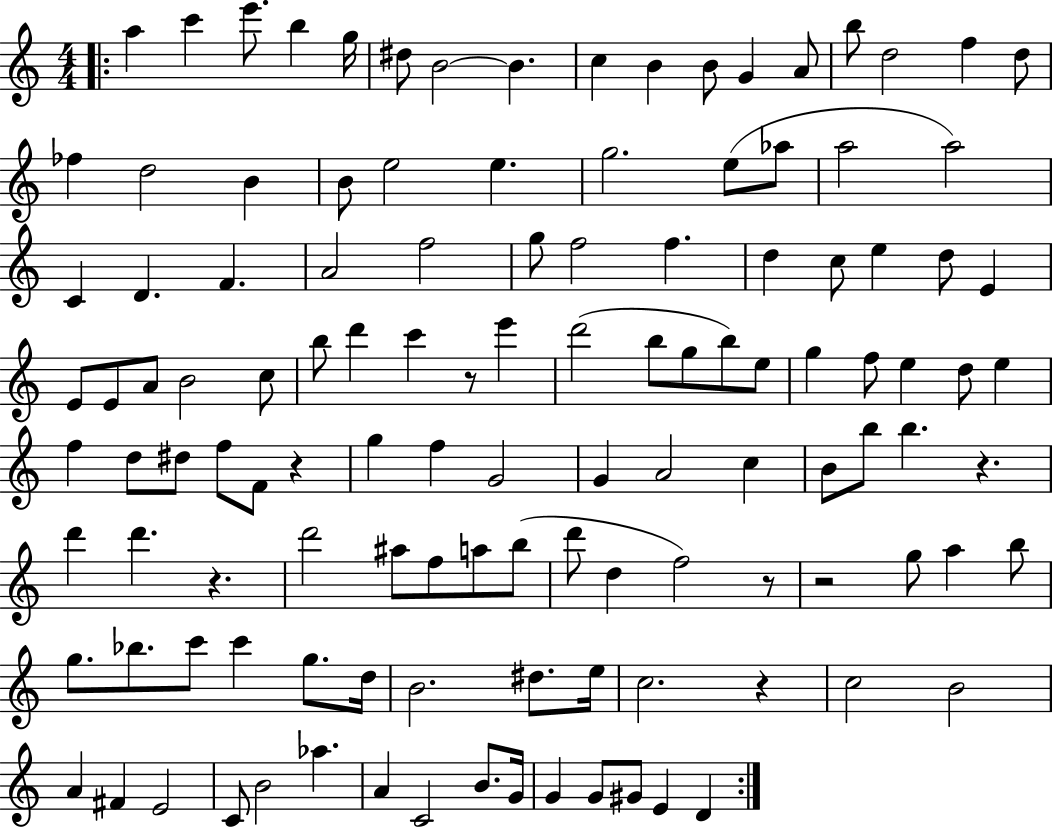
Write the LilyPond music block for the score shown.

{
  \clef treble
  \numericTimeSignature
  \time 4/4
  \key c \major
  \repeat volta 2 { \bar ".|:" a''4 c'''4 e'''8. b''4 g''16 | dis''8 b'2~ b'4. | c''4 b'4 b'8 g'4 a'8 | b''8 d''2 f''4 d''8 | \break fes''4 d''2 b'4 | b'8 e''2 e''4. | g''2. e''8( aes''8 | a''2 a''2) | \break c'4 d'4. f'4. | a'2 f''2 | g''8 f''2 f''4. | d''4 c''8 e''4 d''8 e'4 | \break e'8 e'8 a'8 b'2 c''8 | b''8 d'''4 c'''4 r8 e'''4 | d'''2( b''8 g''8 b''8) e''8 | g''4 f''8 e''4 d''8 e''4 | \break f''4 d''8 dis''8 f''8 f'8 r4 | g''4 f''4 g'2 | g'4 a'2 c''4 | b'8 b''8 b''4. r4. | \break d'''4 d'''4. r4. | d'''2 ais''8 f''8 a''8 b''8( | d'''8 d''4 f''2) r8 | r2 g''8 a''4 b''8 | \break g''8. bes''8. c'''8 c'''4 g''8. d''16 | b'2. dis''8. e''16 | c''2. r4 | c''2 b'2 | \break a'4 fis'4 e'2 | c'8 b'2 aes''4. | a'4 c'2 b'8. g'16 | g'4 g'8 gis'8 e'4 d'4 | \break }
}